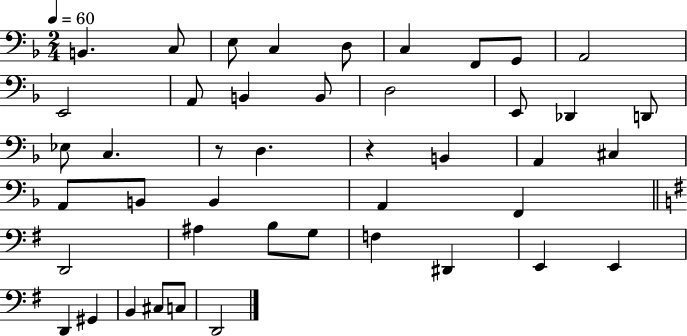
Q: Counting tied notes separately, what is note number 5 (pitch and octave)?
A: D3